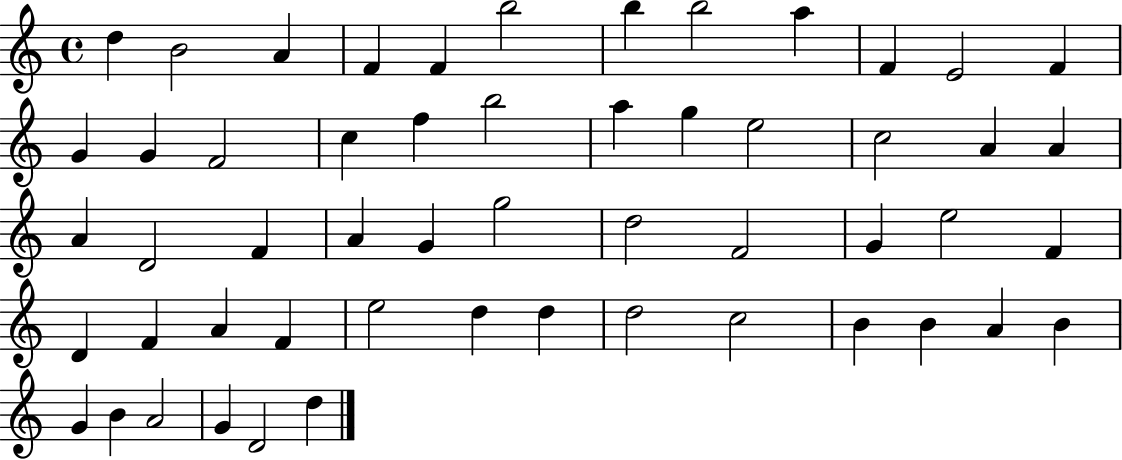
D5/q B4/h A4/q F4/q F4/q B5/h B5/q B5/h A5/q F4/q E4/h F4/q G4/q G4/q F4/h C5/q F5/q B5/h A5/q G5/q E5/h C5/h A4/q A4/q A4/q D4/h F4/q A4/q G4/q G5/h D5/h F4/h G4/q E5/h F4/q D4/q F4/q A4/q F4/q E5/h D5/q D5/q D5/h C5/h B4/q B4/q A4/q B4/q G4/q B4/q A4/h G4/q D4/h D5/q